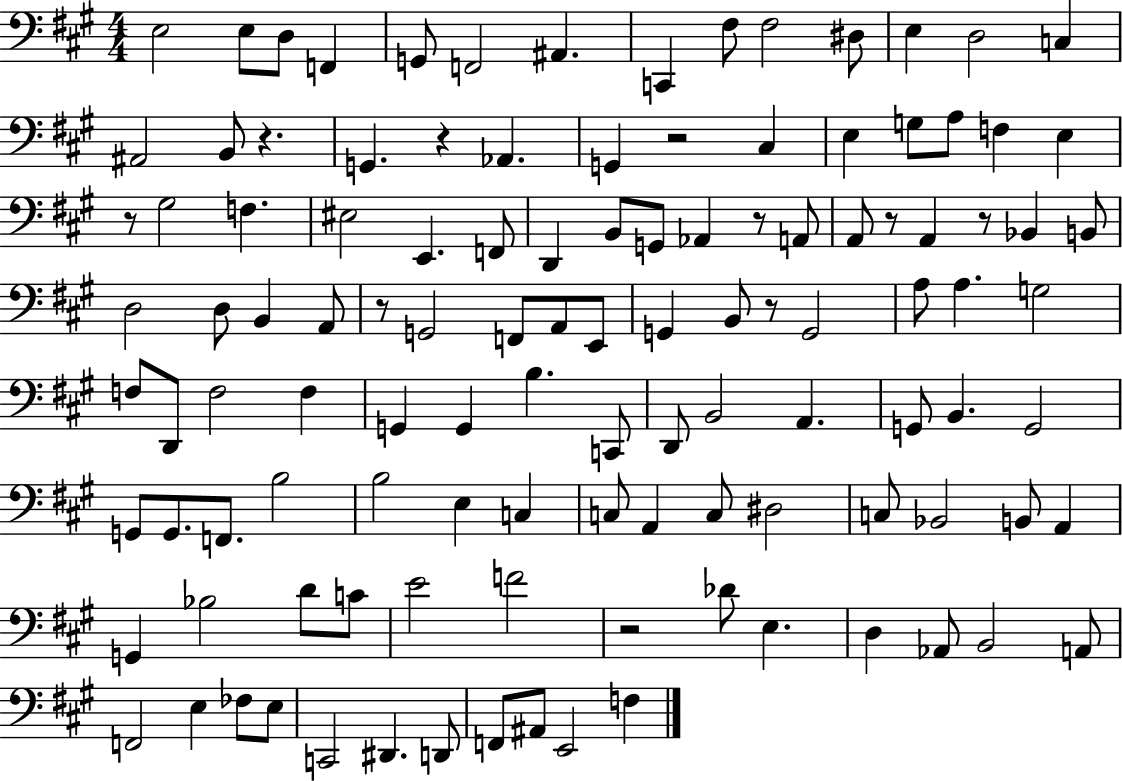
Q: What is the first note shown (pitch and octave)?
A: E3